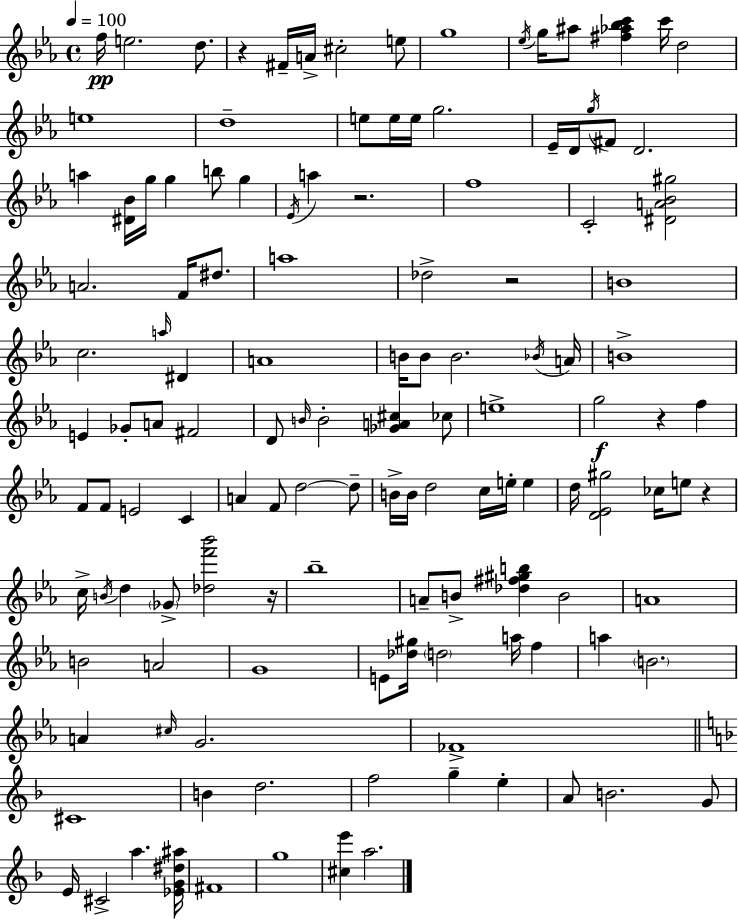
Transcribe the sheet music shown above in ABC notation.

X:1
T:
M:C
L:1/8
Q:1/4=100
K:Cm
!pp!f/2 =e6 d3/2 | z2 !tenuto!^F/2 !accent!=A/2 .^c4 =e | g8 | {/e/2} g/2 ^a [^f_abc']2 c'/2 d4 |
=e8 | !tenuto!d8 | =e =e/2 =e/2 g6 | !tenuto!E/2 D/2 {/g/2} ^F D6 |
=a2 [^DB]/2 g/2 g2 =b g2 | {/E/2} =a2 z6 | f8 | .C4 [^D=AB^g]4 |
=A6 F/2 ^d3/2 | =a8 | !accent!_d4 z4 | =B8 |
c6 {=a/2} ^D2 | =A8 | =B/2 =B =B6 {/_B/2} =A/2 | !accent!=B8 |
=E2 ._G =A ^F4 | D {=B/2} .=B4 [_G=A^c]2 _c | !accent!=e8 | !f!g4 z2 f2 |
F F =E4 C2 | =A2 F d4- !tenuto!d | !accent!=B/2 =B/2 d4 c/2 .=e/2 =e2 | d/2 [DE^g]4 _c/2 =e z2 |
!accent!c/2 {/=B/2} d2 !accent!_G [_df'_b']4 z/2 | !tenuto!b8 | !tenuto!=A !accent!=B [_d^f^g=b]2 =B4 | =A8 |
=B4 =A4 | G8 | =E [_d^g]/2 =d4 =a/2 f2 | =a2 =B6 |
=A2 {^c/2} G6 | !accent!_F8 ||
K:Dm
^C8 | =B2 d6 | f4 !tenuto!g2 .e2 | A =B6 G |
E/2 !accent!^C4 a3 [_EG^d^a]/2 | ^F8 | g8 | [^ce']2 a6 |]